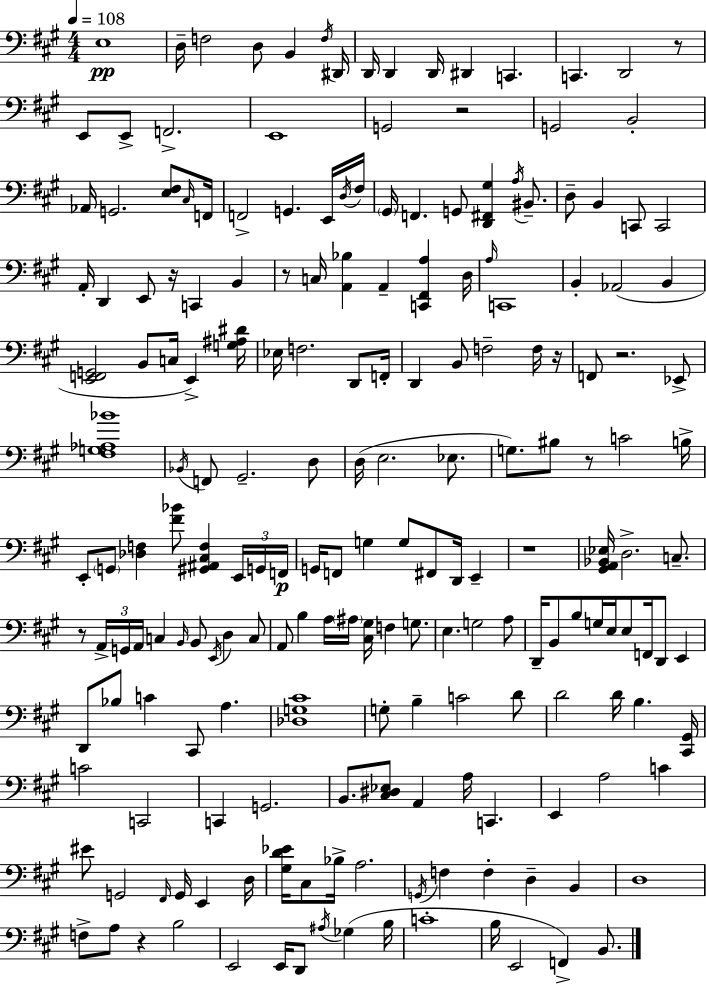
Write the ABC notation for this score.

X:1
T:
M:4/4
L:1/8
Q:1/4=108
K:A clef=bass
!pp!E,8 | !tenuto!D,/2 =F,4 D, B,,2 {/=F,/2} ^D,,/2 | D,,/2 D,,2 D,,/2 ^D,,2 =C,,3 | =C,,3 D,,4 z |
E,, !accent!E,, !accent!=F,,6 | E,,8 | =G,,4 z4 | =G,,4 .B,,4 |
_A,,/2 =G,,6 [E,F,] {C,/2} =F,,/2 | !accent!=F,,4 =G,,3 E,,/2 {/D,/2} ^F,/2 | G,,/2 =F,,3 =G,, [D,,^F,,^G,]2 {/A,/2} !tenuto!^B,,3/2 | !tenuto!D, B,,2 =C,, =C,,4 |
.A,,/2 D,,2 E,, z/2 =C,,2 B,,2 | z =C,/2 [A,,_B,]2 !tenuto!A,,2 [=C,,F,,A,]2 D,/2 | {A,/2} =C,,8 | .B,,2 (_A,,4 B,,2 |
[E,,=F,,=G,,]4 B,, =C,/2 !accent!E,,2) [=G,^A,^D]/2 | _E,/2 =F,6 D,, .=F,,/2 | D,,2 B,, !tenuto!=F,4 =F,/2 z/2 | =F,, z6 !accent!_E,, |
[F,=G,_A,_B]8 | {/_B,,/2} =F,, !tenuto!G,,6 D, | (D,/2 E,6 _E,3/2 | =G,3/2) ^B, z =C4 !accent!=B,/2 |
.E,, =G,, [_D,=F,]2 [^F_B] [^G,,^A,,C,=F,]2 (3E,,/2 =G,,/2 !p!=F,,/2 | =G,,/2 =F,, =G,2 =G, ^F,, D,,/2 !tenuto!E,,2 | z8 | [G,,A,,_B,,_E,]/2 !accent!D,6 !tenuto!=C,3/2 |
z (3!accent!A,,/2 =G,,/2 A,,/2 =C,2 {B,,/2} B,, {/E,,/2} D,2 =C, | A,, B,2 A,/2 ^A,/2 [C,G,]/2 =F,2 =G,3/2 | E,3 =G,4 A, | !tenuto!D,,/2 B,, B, =G,/2 E,/2 E, =F,,/2 D,, E,,2 |
D,, _B, =C2 ^C,, A,3 | [_D,=G,C]8 | .=G, !tenuto!B,2 =C4 D | D4 D/2 B,3 [C,,G,,]/2 |
=C4 =C,,4 | =C,,2 =G,,6 | B,,3/2 [C,^D,_E,] A,,2 A,/2 =C,,3 | E,,2 A,4 =C2 |
^E =G,,4 {F,,/2} =G,,/2 =E,,2 D,/2 | [G,D_E]/2 C, !accent!_B,/2 A,6 | {/=G,,/2} =F,2 .=F,2 !tenuto!D,2 B,,2 | D,8 |
!accent!=F, A, z2 B,4 | E,,4 E,,/2 D,, {/^A,/2} (_G,2 B,/2 | .=C8 | B,/2 E,,4 !accent!=F,,2) B,,3/2 |]